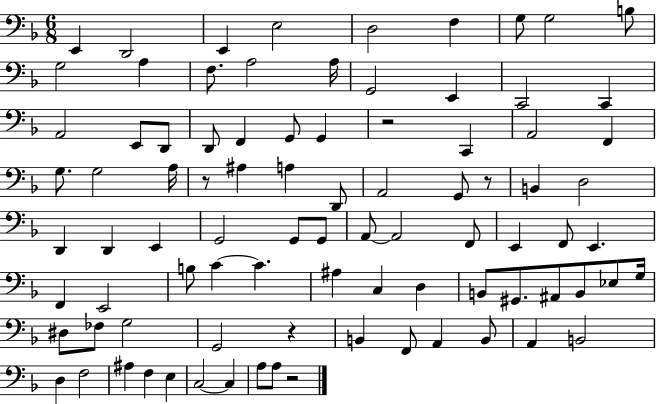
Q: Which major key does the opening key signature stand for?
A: F major